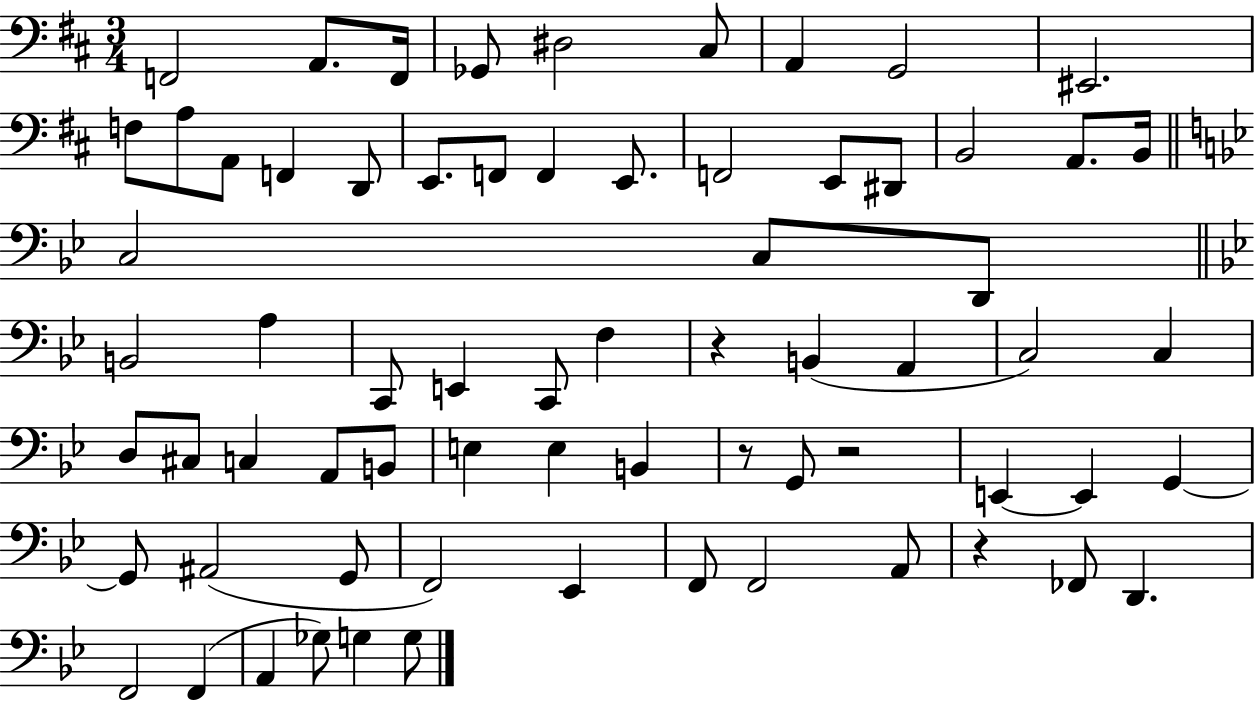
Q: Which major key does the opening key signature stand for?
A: D major